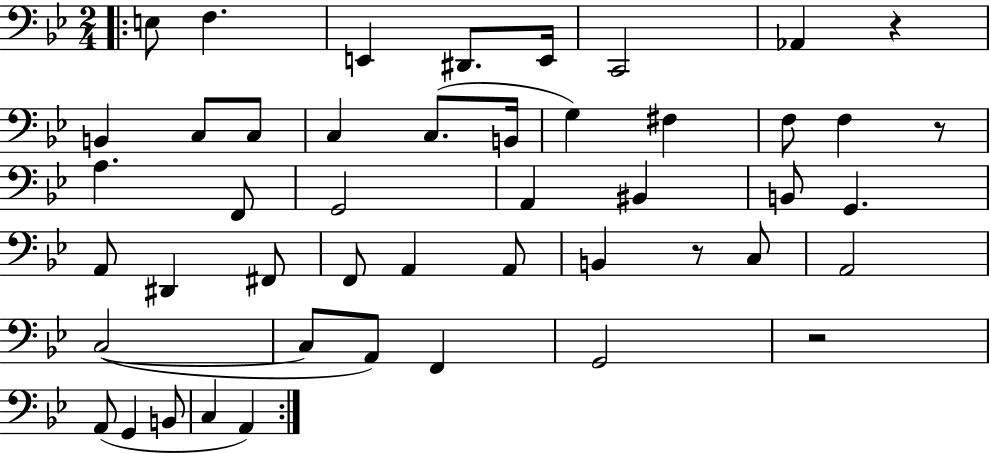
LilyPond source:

{
  \clef bass
  \numericTimeSignature
  \time 2/4
  \key bes \major
  \repeat volta 2 { \bar ".|:" e8 f4. | e,4 dis,8. e,16 | c,2 | aes,4 r4 | \break b,4 c8 c8 | c4 c8.( b,16 | g4) fis4 | f8 f4 r8 | \break a4. f,8 | g,2 | a,4 bis,4 | b,8 g,4. | \break a,8 dis,4 fis,8 | f,8 a,4 a,8 | b,4 r8 c8 | a,2 | \break c2~( | c8 a,8) f,4 | g,2 | r2 | \break a,8( g,4 b,8 | c4 a,4) | }
}